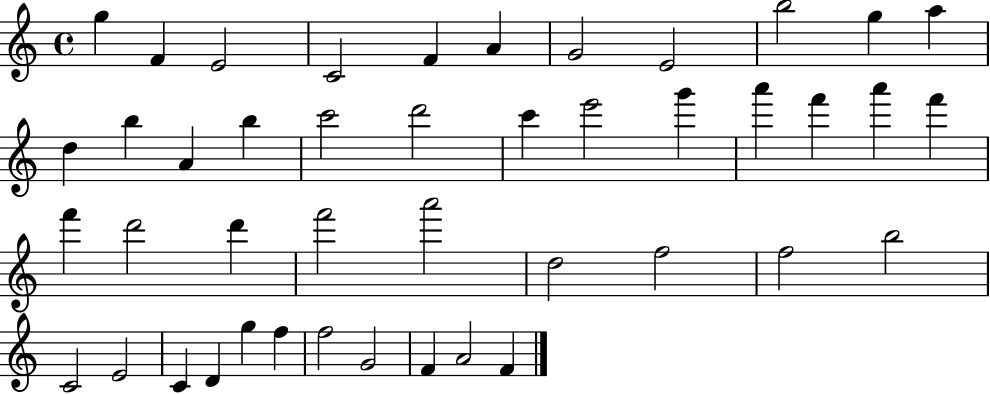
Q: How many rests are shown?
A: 0